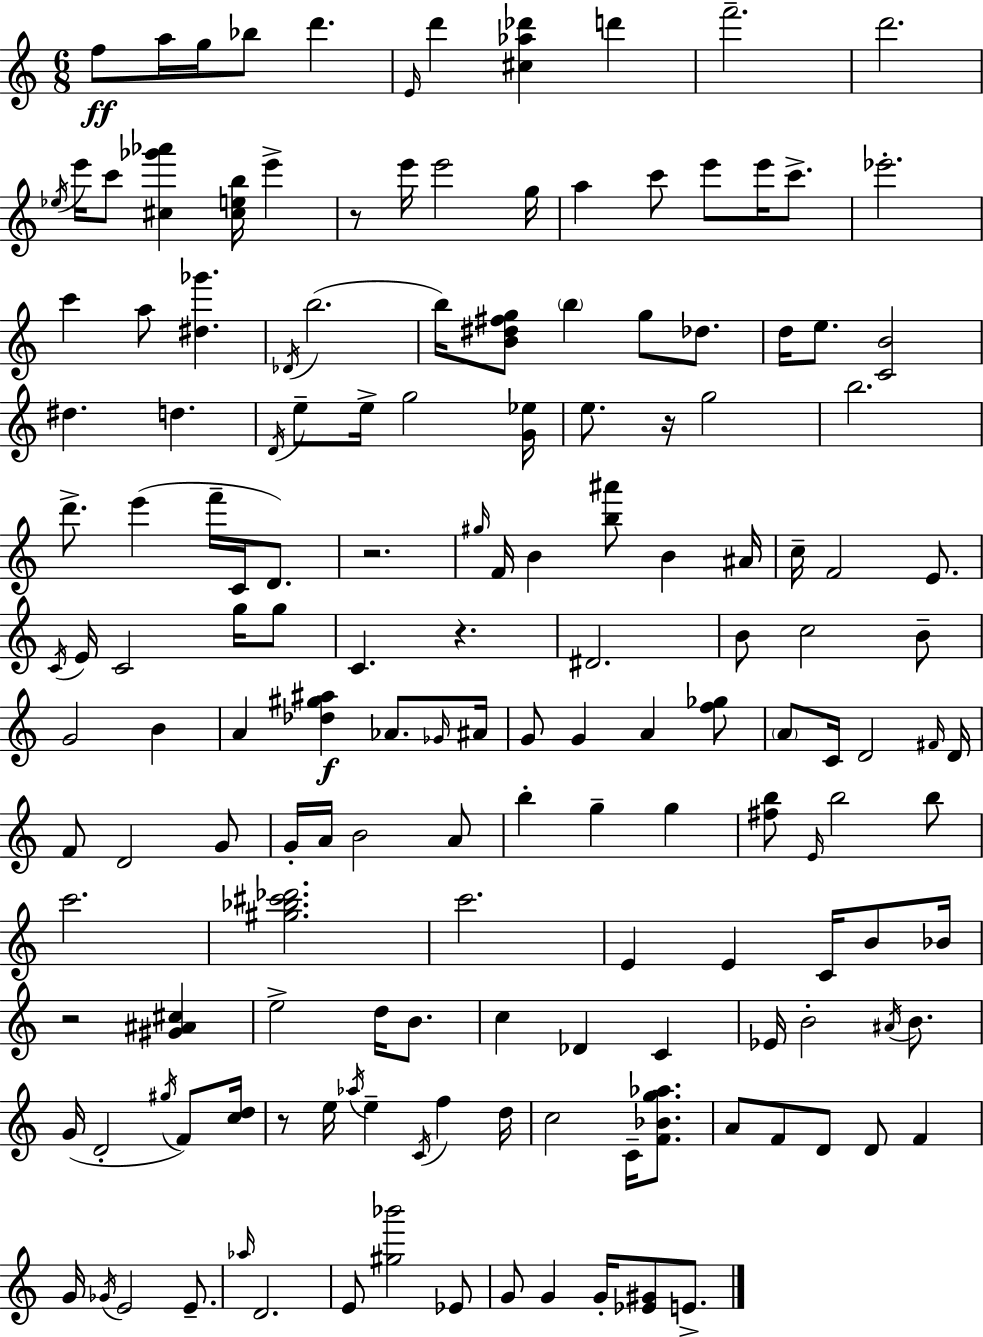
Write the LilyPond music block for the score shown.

{
  \clef treble
  \numericTimeSignature
  \time 6/8
  \key c \major
  f''8\ff a''16 g''16 bes''8 d'''4. | \grace { e'16 } d'''4 <cis'' aes'' des'''>4 d'''4 | f'''2.-- | d'''2. | \break \acciaccatura { ees''16 } e'''16 c'''8 <cis'' ges''' aes'''>4 <cis'' e'' b''>16 e'''4-> | r8 e'''16 e'''2 g''16 | a''4 c'''8 e'''8 e'''16 c'''8.-> | ees'''2.-. | \break c'''4 a''8 <dis'' ges'''>4. | \acciaccatura { des'16 }( b''2. | b''16) <b' dis'' fis'' g''>8 \parenthesize b''4 g''8 des''8. | d''16 e''8. <c' b'>2 | \break dis''4. d''4. | \acciaccatura { d'16 } e''8-- e''16-> g''2 <g' ees''>16 | e''8. r16 g''2 | b''2. | \break d'''8.-> e'''4( f'''16-- c'16 d'8.) | r2. | \grace { gis''16 } f'16 b'4 <b'' ais'''>8 b'4 ais'16 | c''16-- f'2 e'8. | \break \acciaccatura { c'16 } e'16 c'2 g''16 g''8 | c'4. r4. | dis'2. | b'8 c''2 b'8-- | \break g'2 b'4 | a'4 <des'' gis'' ais''>4\f aes'8. \grace { ges'16 } ais'16 | g'8 g'4 a'4 <f'' ges''>8 | \parenthesize a'8 c'16 d'2 \grace { fis'16 } d'16 | \break f'8 d'2 g'8 | g'16-. a'16 b'2 a'8 | b''4-. g''4-- g''4 | <fis'' b''>8 \grace { e'16 } b''2 b''8 | \break c'''2. | <gis'' bes'' cis''' des'''>2. | c'''2. | e'4 e'4 c'16 b'8 bes'16 | \break r2 <gis' ais' cis''>4 | e''2-> d''16 b'8. | c''4 des'4 c'4 | ees'16 b'2-. \acciaccatura { ais'16 } b'8. | \break g'16( d'2-. \acciaccatura { gis''16 }) f'8 <c'' d''>16 | r8 e''16 \acciaccatura { aes''16 } e''4-- \acciaccatura { c'16 } f''4 d''16 | c''2 c'16-- <f' bes' g'' aes''>8. | a'8 f'8 d'8 d'8 f'4 | \break g'16 \acciaccatura { ges'16 } e'2 e'8.-- | \grace { aes''16 } d'2. | e'8 <gis'' bes'''>2 ees'8 | g'8 g'4 g'16-. <ees' gis'>8 e'8.-> | \break \bar "|."
}